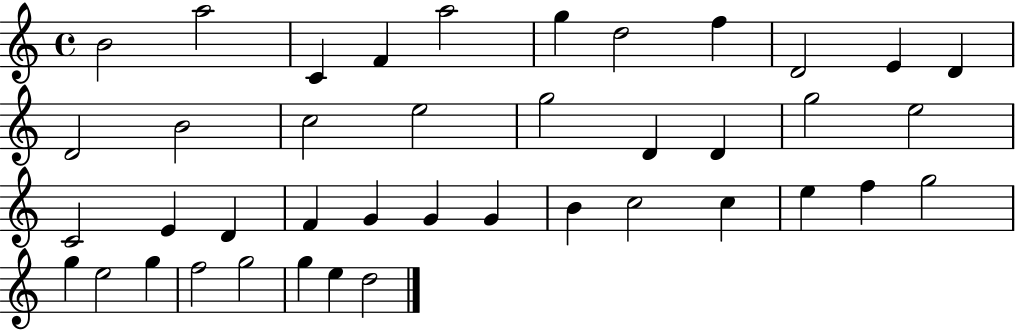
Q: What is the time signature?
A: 4/4